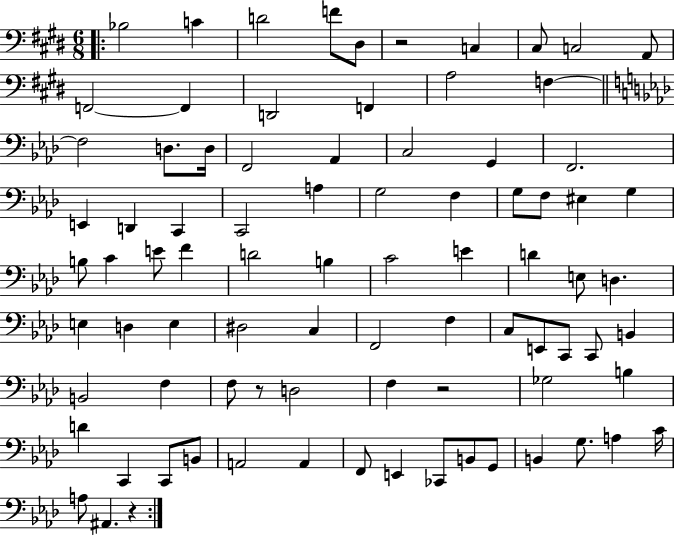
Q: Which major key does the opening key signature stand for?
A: E major